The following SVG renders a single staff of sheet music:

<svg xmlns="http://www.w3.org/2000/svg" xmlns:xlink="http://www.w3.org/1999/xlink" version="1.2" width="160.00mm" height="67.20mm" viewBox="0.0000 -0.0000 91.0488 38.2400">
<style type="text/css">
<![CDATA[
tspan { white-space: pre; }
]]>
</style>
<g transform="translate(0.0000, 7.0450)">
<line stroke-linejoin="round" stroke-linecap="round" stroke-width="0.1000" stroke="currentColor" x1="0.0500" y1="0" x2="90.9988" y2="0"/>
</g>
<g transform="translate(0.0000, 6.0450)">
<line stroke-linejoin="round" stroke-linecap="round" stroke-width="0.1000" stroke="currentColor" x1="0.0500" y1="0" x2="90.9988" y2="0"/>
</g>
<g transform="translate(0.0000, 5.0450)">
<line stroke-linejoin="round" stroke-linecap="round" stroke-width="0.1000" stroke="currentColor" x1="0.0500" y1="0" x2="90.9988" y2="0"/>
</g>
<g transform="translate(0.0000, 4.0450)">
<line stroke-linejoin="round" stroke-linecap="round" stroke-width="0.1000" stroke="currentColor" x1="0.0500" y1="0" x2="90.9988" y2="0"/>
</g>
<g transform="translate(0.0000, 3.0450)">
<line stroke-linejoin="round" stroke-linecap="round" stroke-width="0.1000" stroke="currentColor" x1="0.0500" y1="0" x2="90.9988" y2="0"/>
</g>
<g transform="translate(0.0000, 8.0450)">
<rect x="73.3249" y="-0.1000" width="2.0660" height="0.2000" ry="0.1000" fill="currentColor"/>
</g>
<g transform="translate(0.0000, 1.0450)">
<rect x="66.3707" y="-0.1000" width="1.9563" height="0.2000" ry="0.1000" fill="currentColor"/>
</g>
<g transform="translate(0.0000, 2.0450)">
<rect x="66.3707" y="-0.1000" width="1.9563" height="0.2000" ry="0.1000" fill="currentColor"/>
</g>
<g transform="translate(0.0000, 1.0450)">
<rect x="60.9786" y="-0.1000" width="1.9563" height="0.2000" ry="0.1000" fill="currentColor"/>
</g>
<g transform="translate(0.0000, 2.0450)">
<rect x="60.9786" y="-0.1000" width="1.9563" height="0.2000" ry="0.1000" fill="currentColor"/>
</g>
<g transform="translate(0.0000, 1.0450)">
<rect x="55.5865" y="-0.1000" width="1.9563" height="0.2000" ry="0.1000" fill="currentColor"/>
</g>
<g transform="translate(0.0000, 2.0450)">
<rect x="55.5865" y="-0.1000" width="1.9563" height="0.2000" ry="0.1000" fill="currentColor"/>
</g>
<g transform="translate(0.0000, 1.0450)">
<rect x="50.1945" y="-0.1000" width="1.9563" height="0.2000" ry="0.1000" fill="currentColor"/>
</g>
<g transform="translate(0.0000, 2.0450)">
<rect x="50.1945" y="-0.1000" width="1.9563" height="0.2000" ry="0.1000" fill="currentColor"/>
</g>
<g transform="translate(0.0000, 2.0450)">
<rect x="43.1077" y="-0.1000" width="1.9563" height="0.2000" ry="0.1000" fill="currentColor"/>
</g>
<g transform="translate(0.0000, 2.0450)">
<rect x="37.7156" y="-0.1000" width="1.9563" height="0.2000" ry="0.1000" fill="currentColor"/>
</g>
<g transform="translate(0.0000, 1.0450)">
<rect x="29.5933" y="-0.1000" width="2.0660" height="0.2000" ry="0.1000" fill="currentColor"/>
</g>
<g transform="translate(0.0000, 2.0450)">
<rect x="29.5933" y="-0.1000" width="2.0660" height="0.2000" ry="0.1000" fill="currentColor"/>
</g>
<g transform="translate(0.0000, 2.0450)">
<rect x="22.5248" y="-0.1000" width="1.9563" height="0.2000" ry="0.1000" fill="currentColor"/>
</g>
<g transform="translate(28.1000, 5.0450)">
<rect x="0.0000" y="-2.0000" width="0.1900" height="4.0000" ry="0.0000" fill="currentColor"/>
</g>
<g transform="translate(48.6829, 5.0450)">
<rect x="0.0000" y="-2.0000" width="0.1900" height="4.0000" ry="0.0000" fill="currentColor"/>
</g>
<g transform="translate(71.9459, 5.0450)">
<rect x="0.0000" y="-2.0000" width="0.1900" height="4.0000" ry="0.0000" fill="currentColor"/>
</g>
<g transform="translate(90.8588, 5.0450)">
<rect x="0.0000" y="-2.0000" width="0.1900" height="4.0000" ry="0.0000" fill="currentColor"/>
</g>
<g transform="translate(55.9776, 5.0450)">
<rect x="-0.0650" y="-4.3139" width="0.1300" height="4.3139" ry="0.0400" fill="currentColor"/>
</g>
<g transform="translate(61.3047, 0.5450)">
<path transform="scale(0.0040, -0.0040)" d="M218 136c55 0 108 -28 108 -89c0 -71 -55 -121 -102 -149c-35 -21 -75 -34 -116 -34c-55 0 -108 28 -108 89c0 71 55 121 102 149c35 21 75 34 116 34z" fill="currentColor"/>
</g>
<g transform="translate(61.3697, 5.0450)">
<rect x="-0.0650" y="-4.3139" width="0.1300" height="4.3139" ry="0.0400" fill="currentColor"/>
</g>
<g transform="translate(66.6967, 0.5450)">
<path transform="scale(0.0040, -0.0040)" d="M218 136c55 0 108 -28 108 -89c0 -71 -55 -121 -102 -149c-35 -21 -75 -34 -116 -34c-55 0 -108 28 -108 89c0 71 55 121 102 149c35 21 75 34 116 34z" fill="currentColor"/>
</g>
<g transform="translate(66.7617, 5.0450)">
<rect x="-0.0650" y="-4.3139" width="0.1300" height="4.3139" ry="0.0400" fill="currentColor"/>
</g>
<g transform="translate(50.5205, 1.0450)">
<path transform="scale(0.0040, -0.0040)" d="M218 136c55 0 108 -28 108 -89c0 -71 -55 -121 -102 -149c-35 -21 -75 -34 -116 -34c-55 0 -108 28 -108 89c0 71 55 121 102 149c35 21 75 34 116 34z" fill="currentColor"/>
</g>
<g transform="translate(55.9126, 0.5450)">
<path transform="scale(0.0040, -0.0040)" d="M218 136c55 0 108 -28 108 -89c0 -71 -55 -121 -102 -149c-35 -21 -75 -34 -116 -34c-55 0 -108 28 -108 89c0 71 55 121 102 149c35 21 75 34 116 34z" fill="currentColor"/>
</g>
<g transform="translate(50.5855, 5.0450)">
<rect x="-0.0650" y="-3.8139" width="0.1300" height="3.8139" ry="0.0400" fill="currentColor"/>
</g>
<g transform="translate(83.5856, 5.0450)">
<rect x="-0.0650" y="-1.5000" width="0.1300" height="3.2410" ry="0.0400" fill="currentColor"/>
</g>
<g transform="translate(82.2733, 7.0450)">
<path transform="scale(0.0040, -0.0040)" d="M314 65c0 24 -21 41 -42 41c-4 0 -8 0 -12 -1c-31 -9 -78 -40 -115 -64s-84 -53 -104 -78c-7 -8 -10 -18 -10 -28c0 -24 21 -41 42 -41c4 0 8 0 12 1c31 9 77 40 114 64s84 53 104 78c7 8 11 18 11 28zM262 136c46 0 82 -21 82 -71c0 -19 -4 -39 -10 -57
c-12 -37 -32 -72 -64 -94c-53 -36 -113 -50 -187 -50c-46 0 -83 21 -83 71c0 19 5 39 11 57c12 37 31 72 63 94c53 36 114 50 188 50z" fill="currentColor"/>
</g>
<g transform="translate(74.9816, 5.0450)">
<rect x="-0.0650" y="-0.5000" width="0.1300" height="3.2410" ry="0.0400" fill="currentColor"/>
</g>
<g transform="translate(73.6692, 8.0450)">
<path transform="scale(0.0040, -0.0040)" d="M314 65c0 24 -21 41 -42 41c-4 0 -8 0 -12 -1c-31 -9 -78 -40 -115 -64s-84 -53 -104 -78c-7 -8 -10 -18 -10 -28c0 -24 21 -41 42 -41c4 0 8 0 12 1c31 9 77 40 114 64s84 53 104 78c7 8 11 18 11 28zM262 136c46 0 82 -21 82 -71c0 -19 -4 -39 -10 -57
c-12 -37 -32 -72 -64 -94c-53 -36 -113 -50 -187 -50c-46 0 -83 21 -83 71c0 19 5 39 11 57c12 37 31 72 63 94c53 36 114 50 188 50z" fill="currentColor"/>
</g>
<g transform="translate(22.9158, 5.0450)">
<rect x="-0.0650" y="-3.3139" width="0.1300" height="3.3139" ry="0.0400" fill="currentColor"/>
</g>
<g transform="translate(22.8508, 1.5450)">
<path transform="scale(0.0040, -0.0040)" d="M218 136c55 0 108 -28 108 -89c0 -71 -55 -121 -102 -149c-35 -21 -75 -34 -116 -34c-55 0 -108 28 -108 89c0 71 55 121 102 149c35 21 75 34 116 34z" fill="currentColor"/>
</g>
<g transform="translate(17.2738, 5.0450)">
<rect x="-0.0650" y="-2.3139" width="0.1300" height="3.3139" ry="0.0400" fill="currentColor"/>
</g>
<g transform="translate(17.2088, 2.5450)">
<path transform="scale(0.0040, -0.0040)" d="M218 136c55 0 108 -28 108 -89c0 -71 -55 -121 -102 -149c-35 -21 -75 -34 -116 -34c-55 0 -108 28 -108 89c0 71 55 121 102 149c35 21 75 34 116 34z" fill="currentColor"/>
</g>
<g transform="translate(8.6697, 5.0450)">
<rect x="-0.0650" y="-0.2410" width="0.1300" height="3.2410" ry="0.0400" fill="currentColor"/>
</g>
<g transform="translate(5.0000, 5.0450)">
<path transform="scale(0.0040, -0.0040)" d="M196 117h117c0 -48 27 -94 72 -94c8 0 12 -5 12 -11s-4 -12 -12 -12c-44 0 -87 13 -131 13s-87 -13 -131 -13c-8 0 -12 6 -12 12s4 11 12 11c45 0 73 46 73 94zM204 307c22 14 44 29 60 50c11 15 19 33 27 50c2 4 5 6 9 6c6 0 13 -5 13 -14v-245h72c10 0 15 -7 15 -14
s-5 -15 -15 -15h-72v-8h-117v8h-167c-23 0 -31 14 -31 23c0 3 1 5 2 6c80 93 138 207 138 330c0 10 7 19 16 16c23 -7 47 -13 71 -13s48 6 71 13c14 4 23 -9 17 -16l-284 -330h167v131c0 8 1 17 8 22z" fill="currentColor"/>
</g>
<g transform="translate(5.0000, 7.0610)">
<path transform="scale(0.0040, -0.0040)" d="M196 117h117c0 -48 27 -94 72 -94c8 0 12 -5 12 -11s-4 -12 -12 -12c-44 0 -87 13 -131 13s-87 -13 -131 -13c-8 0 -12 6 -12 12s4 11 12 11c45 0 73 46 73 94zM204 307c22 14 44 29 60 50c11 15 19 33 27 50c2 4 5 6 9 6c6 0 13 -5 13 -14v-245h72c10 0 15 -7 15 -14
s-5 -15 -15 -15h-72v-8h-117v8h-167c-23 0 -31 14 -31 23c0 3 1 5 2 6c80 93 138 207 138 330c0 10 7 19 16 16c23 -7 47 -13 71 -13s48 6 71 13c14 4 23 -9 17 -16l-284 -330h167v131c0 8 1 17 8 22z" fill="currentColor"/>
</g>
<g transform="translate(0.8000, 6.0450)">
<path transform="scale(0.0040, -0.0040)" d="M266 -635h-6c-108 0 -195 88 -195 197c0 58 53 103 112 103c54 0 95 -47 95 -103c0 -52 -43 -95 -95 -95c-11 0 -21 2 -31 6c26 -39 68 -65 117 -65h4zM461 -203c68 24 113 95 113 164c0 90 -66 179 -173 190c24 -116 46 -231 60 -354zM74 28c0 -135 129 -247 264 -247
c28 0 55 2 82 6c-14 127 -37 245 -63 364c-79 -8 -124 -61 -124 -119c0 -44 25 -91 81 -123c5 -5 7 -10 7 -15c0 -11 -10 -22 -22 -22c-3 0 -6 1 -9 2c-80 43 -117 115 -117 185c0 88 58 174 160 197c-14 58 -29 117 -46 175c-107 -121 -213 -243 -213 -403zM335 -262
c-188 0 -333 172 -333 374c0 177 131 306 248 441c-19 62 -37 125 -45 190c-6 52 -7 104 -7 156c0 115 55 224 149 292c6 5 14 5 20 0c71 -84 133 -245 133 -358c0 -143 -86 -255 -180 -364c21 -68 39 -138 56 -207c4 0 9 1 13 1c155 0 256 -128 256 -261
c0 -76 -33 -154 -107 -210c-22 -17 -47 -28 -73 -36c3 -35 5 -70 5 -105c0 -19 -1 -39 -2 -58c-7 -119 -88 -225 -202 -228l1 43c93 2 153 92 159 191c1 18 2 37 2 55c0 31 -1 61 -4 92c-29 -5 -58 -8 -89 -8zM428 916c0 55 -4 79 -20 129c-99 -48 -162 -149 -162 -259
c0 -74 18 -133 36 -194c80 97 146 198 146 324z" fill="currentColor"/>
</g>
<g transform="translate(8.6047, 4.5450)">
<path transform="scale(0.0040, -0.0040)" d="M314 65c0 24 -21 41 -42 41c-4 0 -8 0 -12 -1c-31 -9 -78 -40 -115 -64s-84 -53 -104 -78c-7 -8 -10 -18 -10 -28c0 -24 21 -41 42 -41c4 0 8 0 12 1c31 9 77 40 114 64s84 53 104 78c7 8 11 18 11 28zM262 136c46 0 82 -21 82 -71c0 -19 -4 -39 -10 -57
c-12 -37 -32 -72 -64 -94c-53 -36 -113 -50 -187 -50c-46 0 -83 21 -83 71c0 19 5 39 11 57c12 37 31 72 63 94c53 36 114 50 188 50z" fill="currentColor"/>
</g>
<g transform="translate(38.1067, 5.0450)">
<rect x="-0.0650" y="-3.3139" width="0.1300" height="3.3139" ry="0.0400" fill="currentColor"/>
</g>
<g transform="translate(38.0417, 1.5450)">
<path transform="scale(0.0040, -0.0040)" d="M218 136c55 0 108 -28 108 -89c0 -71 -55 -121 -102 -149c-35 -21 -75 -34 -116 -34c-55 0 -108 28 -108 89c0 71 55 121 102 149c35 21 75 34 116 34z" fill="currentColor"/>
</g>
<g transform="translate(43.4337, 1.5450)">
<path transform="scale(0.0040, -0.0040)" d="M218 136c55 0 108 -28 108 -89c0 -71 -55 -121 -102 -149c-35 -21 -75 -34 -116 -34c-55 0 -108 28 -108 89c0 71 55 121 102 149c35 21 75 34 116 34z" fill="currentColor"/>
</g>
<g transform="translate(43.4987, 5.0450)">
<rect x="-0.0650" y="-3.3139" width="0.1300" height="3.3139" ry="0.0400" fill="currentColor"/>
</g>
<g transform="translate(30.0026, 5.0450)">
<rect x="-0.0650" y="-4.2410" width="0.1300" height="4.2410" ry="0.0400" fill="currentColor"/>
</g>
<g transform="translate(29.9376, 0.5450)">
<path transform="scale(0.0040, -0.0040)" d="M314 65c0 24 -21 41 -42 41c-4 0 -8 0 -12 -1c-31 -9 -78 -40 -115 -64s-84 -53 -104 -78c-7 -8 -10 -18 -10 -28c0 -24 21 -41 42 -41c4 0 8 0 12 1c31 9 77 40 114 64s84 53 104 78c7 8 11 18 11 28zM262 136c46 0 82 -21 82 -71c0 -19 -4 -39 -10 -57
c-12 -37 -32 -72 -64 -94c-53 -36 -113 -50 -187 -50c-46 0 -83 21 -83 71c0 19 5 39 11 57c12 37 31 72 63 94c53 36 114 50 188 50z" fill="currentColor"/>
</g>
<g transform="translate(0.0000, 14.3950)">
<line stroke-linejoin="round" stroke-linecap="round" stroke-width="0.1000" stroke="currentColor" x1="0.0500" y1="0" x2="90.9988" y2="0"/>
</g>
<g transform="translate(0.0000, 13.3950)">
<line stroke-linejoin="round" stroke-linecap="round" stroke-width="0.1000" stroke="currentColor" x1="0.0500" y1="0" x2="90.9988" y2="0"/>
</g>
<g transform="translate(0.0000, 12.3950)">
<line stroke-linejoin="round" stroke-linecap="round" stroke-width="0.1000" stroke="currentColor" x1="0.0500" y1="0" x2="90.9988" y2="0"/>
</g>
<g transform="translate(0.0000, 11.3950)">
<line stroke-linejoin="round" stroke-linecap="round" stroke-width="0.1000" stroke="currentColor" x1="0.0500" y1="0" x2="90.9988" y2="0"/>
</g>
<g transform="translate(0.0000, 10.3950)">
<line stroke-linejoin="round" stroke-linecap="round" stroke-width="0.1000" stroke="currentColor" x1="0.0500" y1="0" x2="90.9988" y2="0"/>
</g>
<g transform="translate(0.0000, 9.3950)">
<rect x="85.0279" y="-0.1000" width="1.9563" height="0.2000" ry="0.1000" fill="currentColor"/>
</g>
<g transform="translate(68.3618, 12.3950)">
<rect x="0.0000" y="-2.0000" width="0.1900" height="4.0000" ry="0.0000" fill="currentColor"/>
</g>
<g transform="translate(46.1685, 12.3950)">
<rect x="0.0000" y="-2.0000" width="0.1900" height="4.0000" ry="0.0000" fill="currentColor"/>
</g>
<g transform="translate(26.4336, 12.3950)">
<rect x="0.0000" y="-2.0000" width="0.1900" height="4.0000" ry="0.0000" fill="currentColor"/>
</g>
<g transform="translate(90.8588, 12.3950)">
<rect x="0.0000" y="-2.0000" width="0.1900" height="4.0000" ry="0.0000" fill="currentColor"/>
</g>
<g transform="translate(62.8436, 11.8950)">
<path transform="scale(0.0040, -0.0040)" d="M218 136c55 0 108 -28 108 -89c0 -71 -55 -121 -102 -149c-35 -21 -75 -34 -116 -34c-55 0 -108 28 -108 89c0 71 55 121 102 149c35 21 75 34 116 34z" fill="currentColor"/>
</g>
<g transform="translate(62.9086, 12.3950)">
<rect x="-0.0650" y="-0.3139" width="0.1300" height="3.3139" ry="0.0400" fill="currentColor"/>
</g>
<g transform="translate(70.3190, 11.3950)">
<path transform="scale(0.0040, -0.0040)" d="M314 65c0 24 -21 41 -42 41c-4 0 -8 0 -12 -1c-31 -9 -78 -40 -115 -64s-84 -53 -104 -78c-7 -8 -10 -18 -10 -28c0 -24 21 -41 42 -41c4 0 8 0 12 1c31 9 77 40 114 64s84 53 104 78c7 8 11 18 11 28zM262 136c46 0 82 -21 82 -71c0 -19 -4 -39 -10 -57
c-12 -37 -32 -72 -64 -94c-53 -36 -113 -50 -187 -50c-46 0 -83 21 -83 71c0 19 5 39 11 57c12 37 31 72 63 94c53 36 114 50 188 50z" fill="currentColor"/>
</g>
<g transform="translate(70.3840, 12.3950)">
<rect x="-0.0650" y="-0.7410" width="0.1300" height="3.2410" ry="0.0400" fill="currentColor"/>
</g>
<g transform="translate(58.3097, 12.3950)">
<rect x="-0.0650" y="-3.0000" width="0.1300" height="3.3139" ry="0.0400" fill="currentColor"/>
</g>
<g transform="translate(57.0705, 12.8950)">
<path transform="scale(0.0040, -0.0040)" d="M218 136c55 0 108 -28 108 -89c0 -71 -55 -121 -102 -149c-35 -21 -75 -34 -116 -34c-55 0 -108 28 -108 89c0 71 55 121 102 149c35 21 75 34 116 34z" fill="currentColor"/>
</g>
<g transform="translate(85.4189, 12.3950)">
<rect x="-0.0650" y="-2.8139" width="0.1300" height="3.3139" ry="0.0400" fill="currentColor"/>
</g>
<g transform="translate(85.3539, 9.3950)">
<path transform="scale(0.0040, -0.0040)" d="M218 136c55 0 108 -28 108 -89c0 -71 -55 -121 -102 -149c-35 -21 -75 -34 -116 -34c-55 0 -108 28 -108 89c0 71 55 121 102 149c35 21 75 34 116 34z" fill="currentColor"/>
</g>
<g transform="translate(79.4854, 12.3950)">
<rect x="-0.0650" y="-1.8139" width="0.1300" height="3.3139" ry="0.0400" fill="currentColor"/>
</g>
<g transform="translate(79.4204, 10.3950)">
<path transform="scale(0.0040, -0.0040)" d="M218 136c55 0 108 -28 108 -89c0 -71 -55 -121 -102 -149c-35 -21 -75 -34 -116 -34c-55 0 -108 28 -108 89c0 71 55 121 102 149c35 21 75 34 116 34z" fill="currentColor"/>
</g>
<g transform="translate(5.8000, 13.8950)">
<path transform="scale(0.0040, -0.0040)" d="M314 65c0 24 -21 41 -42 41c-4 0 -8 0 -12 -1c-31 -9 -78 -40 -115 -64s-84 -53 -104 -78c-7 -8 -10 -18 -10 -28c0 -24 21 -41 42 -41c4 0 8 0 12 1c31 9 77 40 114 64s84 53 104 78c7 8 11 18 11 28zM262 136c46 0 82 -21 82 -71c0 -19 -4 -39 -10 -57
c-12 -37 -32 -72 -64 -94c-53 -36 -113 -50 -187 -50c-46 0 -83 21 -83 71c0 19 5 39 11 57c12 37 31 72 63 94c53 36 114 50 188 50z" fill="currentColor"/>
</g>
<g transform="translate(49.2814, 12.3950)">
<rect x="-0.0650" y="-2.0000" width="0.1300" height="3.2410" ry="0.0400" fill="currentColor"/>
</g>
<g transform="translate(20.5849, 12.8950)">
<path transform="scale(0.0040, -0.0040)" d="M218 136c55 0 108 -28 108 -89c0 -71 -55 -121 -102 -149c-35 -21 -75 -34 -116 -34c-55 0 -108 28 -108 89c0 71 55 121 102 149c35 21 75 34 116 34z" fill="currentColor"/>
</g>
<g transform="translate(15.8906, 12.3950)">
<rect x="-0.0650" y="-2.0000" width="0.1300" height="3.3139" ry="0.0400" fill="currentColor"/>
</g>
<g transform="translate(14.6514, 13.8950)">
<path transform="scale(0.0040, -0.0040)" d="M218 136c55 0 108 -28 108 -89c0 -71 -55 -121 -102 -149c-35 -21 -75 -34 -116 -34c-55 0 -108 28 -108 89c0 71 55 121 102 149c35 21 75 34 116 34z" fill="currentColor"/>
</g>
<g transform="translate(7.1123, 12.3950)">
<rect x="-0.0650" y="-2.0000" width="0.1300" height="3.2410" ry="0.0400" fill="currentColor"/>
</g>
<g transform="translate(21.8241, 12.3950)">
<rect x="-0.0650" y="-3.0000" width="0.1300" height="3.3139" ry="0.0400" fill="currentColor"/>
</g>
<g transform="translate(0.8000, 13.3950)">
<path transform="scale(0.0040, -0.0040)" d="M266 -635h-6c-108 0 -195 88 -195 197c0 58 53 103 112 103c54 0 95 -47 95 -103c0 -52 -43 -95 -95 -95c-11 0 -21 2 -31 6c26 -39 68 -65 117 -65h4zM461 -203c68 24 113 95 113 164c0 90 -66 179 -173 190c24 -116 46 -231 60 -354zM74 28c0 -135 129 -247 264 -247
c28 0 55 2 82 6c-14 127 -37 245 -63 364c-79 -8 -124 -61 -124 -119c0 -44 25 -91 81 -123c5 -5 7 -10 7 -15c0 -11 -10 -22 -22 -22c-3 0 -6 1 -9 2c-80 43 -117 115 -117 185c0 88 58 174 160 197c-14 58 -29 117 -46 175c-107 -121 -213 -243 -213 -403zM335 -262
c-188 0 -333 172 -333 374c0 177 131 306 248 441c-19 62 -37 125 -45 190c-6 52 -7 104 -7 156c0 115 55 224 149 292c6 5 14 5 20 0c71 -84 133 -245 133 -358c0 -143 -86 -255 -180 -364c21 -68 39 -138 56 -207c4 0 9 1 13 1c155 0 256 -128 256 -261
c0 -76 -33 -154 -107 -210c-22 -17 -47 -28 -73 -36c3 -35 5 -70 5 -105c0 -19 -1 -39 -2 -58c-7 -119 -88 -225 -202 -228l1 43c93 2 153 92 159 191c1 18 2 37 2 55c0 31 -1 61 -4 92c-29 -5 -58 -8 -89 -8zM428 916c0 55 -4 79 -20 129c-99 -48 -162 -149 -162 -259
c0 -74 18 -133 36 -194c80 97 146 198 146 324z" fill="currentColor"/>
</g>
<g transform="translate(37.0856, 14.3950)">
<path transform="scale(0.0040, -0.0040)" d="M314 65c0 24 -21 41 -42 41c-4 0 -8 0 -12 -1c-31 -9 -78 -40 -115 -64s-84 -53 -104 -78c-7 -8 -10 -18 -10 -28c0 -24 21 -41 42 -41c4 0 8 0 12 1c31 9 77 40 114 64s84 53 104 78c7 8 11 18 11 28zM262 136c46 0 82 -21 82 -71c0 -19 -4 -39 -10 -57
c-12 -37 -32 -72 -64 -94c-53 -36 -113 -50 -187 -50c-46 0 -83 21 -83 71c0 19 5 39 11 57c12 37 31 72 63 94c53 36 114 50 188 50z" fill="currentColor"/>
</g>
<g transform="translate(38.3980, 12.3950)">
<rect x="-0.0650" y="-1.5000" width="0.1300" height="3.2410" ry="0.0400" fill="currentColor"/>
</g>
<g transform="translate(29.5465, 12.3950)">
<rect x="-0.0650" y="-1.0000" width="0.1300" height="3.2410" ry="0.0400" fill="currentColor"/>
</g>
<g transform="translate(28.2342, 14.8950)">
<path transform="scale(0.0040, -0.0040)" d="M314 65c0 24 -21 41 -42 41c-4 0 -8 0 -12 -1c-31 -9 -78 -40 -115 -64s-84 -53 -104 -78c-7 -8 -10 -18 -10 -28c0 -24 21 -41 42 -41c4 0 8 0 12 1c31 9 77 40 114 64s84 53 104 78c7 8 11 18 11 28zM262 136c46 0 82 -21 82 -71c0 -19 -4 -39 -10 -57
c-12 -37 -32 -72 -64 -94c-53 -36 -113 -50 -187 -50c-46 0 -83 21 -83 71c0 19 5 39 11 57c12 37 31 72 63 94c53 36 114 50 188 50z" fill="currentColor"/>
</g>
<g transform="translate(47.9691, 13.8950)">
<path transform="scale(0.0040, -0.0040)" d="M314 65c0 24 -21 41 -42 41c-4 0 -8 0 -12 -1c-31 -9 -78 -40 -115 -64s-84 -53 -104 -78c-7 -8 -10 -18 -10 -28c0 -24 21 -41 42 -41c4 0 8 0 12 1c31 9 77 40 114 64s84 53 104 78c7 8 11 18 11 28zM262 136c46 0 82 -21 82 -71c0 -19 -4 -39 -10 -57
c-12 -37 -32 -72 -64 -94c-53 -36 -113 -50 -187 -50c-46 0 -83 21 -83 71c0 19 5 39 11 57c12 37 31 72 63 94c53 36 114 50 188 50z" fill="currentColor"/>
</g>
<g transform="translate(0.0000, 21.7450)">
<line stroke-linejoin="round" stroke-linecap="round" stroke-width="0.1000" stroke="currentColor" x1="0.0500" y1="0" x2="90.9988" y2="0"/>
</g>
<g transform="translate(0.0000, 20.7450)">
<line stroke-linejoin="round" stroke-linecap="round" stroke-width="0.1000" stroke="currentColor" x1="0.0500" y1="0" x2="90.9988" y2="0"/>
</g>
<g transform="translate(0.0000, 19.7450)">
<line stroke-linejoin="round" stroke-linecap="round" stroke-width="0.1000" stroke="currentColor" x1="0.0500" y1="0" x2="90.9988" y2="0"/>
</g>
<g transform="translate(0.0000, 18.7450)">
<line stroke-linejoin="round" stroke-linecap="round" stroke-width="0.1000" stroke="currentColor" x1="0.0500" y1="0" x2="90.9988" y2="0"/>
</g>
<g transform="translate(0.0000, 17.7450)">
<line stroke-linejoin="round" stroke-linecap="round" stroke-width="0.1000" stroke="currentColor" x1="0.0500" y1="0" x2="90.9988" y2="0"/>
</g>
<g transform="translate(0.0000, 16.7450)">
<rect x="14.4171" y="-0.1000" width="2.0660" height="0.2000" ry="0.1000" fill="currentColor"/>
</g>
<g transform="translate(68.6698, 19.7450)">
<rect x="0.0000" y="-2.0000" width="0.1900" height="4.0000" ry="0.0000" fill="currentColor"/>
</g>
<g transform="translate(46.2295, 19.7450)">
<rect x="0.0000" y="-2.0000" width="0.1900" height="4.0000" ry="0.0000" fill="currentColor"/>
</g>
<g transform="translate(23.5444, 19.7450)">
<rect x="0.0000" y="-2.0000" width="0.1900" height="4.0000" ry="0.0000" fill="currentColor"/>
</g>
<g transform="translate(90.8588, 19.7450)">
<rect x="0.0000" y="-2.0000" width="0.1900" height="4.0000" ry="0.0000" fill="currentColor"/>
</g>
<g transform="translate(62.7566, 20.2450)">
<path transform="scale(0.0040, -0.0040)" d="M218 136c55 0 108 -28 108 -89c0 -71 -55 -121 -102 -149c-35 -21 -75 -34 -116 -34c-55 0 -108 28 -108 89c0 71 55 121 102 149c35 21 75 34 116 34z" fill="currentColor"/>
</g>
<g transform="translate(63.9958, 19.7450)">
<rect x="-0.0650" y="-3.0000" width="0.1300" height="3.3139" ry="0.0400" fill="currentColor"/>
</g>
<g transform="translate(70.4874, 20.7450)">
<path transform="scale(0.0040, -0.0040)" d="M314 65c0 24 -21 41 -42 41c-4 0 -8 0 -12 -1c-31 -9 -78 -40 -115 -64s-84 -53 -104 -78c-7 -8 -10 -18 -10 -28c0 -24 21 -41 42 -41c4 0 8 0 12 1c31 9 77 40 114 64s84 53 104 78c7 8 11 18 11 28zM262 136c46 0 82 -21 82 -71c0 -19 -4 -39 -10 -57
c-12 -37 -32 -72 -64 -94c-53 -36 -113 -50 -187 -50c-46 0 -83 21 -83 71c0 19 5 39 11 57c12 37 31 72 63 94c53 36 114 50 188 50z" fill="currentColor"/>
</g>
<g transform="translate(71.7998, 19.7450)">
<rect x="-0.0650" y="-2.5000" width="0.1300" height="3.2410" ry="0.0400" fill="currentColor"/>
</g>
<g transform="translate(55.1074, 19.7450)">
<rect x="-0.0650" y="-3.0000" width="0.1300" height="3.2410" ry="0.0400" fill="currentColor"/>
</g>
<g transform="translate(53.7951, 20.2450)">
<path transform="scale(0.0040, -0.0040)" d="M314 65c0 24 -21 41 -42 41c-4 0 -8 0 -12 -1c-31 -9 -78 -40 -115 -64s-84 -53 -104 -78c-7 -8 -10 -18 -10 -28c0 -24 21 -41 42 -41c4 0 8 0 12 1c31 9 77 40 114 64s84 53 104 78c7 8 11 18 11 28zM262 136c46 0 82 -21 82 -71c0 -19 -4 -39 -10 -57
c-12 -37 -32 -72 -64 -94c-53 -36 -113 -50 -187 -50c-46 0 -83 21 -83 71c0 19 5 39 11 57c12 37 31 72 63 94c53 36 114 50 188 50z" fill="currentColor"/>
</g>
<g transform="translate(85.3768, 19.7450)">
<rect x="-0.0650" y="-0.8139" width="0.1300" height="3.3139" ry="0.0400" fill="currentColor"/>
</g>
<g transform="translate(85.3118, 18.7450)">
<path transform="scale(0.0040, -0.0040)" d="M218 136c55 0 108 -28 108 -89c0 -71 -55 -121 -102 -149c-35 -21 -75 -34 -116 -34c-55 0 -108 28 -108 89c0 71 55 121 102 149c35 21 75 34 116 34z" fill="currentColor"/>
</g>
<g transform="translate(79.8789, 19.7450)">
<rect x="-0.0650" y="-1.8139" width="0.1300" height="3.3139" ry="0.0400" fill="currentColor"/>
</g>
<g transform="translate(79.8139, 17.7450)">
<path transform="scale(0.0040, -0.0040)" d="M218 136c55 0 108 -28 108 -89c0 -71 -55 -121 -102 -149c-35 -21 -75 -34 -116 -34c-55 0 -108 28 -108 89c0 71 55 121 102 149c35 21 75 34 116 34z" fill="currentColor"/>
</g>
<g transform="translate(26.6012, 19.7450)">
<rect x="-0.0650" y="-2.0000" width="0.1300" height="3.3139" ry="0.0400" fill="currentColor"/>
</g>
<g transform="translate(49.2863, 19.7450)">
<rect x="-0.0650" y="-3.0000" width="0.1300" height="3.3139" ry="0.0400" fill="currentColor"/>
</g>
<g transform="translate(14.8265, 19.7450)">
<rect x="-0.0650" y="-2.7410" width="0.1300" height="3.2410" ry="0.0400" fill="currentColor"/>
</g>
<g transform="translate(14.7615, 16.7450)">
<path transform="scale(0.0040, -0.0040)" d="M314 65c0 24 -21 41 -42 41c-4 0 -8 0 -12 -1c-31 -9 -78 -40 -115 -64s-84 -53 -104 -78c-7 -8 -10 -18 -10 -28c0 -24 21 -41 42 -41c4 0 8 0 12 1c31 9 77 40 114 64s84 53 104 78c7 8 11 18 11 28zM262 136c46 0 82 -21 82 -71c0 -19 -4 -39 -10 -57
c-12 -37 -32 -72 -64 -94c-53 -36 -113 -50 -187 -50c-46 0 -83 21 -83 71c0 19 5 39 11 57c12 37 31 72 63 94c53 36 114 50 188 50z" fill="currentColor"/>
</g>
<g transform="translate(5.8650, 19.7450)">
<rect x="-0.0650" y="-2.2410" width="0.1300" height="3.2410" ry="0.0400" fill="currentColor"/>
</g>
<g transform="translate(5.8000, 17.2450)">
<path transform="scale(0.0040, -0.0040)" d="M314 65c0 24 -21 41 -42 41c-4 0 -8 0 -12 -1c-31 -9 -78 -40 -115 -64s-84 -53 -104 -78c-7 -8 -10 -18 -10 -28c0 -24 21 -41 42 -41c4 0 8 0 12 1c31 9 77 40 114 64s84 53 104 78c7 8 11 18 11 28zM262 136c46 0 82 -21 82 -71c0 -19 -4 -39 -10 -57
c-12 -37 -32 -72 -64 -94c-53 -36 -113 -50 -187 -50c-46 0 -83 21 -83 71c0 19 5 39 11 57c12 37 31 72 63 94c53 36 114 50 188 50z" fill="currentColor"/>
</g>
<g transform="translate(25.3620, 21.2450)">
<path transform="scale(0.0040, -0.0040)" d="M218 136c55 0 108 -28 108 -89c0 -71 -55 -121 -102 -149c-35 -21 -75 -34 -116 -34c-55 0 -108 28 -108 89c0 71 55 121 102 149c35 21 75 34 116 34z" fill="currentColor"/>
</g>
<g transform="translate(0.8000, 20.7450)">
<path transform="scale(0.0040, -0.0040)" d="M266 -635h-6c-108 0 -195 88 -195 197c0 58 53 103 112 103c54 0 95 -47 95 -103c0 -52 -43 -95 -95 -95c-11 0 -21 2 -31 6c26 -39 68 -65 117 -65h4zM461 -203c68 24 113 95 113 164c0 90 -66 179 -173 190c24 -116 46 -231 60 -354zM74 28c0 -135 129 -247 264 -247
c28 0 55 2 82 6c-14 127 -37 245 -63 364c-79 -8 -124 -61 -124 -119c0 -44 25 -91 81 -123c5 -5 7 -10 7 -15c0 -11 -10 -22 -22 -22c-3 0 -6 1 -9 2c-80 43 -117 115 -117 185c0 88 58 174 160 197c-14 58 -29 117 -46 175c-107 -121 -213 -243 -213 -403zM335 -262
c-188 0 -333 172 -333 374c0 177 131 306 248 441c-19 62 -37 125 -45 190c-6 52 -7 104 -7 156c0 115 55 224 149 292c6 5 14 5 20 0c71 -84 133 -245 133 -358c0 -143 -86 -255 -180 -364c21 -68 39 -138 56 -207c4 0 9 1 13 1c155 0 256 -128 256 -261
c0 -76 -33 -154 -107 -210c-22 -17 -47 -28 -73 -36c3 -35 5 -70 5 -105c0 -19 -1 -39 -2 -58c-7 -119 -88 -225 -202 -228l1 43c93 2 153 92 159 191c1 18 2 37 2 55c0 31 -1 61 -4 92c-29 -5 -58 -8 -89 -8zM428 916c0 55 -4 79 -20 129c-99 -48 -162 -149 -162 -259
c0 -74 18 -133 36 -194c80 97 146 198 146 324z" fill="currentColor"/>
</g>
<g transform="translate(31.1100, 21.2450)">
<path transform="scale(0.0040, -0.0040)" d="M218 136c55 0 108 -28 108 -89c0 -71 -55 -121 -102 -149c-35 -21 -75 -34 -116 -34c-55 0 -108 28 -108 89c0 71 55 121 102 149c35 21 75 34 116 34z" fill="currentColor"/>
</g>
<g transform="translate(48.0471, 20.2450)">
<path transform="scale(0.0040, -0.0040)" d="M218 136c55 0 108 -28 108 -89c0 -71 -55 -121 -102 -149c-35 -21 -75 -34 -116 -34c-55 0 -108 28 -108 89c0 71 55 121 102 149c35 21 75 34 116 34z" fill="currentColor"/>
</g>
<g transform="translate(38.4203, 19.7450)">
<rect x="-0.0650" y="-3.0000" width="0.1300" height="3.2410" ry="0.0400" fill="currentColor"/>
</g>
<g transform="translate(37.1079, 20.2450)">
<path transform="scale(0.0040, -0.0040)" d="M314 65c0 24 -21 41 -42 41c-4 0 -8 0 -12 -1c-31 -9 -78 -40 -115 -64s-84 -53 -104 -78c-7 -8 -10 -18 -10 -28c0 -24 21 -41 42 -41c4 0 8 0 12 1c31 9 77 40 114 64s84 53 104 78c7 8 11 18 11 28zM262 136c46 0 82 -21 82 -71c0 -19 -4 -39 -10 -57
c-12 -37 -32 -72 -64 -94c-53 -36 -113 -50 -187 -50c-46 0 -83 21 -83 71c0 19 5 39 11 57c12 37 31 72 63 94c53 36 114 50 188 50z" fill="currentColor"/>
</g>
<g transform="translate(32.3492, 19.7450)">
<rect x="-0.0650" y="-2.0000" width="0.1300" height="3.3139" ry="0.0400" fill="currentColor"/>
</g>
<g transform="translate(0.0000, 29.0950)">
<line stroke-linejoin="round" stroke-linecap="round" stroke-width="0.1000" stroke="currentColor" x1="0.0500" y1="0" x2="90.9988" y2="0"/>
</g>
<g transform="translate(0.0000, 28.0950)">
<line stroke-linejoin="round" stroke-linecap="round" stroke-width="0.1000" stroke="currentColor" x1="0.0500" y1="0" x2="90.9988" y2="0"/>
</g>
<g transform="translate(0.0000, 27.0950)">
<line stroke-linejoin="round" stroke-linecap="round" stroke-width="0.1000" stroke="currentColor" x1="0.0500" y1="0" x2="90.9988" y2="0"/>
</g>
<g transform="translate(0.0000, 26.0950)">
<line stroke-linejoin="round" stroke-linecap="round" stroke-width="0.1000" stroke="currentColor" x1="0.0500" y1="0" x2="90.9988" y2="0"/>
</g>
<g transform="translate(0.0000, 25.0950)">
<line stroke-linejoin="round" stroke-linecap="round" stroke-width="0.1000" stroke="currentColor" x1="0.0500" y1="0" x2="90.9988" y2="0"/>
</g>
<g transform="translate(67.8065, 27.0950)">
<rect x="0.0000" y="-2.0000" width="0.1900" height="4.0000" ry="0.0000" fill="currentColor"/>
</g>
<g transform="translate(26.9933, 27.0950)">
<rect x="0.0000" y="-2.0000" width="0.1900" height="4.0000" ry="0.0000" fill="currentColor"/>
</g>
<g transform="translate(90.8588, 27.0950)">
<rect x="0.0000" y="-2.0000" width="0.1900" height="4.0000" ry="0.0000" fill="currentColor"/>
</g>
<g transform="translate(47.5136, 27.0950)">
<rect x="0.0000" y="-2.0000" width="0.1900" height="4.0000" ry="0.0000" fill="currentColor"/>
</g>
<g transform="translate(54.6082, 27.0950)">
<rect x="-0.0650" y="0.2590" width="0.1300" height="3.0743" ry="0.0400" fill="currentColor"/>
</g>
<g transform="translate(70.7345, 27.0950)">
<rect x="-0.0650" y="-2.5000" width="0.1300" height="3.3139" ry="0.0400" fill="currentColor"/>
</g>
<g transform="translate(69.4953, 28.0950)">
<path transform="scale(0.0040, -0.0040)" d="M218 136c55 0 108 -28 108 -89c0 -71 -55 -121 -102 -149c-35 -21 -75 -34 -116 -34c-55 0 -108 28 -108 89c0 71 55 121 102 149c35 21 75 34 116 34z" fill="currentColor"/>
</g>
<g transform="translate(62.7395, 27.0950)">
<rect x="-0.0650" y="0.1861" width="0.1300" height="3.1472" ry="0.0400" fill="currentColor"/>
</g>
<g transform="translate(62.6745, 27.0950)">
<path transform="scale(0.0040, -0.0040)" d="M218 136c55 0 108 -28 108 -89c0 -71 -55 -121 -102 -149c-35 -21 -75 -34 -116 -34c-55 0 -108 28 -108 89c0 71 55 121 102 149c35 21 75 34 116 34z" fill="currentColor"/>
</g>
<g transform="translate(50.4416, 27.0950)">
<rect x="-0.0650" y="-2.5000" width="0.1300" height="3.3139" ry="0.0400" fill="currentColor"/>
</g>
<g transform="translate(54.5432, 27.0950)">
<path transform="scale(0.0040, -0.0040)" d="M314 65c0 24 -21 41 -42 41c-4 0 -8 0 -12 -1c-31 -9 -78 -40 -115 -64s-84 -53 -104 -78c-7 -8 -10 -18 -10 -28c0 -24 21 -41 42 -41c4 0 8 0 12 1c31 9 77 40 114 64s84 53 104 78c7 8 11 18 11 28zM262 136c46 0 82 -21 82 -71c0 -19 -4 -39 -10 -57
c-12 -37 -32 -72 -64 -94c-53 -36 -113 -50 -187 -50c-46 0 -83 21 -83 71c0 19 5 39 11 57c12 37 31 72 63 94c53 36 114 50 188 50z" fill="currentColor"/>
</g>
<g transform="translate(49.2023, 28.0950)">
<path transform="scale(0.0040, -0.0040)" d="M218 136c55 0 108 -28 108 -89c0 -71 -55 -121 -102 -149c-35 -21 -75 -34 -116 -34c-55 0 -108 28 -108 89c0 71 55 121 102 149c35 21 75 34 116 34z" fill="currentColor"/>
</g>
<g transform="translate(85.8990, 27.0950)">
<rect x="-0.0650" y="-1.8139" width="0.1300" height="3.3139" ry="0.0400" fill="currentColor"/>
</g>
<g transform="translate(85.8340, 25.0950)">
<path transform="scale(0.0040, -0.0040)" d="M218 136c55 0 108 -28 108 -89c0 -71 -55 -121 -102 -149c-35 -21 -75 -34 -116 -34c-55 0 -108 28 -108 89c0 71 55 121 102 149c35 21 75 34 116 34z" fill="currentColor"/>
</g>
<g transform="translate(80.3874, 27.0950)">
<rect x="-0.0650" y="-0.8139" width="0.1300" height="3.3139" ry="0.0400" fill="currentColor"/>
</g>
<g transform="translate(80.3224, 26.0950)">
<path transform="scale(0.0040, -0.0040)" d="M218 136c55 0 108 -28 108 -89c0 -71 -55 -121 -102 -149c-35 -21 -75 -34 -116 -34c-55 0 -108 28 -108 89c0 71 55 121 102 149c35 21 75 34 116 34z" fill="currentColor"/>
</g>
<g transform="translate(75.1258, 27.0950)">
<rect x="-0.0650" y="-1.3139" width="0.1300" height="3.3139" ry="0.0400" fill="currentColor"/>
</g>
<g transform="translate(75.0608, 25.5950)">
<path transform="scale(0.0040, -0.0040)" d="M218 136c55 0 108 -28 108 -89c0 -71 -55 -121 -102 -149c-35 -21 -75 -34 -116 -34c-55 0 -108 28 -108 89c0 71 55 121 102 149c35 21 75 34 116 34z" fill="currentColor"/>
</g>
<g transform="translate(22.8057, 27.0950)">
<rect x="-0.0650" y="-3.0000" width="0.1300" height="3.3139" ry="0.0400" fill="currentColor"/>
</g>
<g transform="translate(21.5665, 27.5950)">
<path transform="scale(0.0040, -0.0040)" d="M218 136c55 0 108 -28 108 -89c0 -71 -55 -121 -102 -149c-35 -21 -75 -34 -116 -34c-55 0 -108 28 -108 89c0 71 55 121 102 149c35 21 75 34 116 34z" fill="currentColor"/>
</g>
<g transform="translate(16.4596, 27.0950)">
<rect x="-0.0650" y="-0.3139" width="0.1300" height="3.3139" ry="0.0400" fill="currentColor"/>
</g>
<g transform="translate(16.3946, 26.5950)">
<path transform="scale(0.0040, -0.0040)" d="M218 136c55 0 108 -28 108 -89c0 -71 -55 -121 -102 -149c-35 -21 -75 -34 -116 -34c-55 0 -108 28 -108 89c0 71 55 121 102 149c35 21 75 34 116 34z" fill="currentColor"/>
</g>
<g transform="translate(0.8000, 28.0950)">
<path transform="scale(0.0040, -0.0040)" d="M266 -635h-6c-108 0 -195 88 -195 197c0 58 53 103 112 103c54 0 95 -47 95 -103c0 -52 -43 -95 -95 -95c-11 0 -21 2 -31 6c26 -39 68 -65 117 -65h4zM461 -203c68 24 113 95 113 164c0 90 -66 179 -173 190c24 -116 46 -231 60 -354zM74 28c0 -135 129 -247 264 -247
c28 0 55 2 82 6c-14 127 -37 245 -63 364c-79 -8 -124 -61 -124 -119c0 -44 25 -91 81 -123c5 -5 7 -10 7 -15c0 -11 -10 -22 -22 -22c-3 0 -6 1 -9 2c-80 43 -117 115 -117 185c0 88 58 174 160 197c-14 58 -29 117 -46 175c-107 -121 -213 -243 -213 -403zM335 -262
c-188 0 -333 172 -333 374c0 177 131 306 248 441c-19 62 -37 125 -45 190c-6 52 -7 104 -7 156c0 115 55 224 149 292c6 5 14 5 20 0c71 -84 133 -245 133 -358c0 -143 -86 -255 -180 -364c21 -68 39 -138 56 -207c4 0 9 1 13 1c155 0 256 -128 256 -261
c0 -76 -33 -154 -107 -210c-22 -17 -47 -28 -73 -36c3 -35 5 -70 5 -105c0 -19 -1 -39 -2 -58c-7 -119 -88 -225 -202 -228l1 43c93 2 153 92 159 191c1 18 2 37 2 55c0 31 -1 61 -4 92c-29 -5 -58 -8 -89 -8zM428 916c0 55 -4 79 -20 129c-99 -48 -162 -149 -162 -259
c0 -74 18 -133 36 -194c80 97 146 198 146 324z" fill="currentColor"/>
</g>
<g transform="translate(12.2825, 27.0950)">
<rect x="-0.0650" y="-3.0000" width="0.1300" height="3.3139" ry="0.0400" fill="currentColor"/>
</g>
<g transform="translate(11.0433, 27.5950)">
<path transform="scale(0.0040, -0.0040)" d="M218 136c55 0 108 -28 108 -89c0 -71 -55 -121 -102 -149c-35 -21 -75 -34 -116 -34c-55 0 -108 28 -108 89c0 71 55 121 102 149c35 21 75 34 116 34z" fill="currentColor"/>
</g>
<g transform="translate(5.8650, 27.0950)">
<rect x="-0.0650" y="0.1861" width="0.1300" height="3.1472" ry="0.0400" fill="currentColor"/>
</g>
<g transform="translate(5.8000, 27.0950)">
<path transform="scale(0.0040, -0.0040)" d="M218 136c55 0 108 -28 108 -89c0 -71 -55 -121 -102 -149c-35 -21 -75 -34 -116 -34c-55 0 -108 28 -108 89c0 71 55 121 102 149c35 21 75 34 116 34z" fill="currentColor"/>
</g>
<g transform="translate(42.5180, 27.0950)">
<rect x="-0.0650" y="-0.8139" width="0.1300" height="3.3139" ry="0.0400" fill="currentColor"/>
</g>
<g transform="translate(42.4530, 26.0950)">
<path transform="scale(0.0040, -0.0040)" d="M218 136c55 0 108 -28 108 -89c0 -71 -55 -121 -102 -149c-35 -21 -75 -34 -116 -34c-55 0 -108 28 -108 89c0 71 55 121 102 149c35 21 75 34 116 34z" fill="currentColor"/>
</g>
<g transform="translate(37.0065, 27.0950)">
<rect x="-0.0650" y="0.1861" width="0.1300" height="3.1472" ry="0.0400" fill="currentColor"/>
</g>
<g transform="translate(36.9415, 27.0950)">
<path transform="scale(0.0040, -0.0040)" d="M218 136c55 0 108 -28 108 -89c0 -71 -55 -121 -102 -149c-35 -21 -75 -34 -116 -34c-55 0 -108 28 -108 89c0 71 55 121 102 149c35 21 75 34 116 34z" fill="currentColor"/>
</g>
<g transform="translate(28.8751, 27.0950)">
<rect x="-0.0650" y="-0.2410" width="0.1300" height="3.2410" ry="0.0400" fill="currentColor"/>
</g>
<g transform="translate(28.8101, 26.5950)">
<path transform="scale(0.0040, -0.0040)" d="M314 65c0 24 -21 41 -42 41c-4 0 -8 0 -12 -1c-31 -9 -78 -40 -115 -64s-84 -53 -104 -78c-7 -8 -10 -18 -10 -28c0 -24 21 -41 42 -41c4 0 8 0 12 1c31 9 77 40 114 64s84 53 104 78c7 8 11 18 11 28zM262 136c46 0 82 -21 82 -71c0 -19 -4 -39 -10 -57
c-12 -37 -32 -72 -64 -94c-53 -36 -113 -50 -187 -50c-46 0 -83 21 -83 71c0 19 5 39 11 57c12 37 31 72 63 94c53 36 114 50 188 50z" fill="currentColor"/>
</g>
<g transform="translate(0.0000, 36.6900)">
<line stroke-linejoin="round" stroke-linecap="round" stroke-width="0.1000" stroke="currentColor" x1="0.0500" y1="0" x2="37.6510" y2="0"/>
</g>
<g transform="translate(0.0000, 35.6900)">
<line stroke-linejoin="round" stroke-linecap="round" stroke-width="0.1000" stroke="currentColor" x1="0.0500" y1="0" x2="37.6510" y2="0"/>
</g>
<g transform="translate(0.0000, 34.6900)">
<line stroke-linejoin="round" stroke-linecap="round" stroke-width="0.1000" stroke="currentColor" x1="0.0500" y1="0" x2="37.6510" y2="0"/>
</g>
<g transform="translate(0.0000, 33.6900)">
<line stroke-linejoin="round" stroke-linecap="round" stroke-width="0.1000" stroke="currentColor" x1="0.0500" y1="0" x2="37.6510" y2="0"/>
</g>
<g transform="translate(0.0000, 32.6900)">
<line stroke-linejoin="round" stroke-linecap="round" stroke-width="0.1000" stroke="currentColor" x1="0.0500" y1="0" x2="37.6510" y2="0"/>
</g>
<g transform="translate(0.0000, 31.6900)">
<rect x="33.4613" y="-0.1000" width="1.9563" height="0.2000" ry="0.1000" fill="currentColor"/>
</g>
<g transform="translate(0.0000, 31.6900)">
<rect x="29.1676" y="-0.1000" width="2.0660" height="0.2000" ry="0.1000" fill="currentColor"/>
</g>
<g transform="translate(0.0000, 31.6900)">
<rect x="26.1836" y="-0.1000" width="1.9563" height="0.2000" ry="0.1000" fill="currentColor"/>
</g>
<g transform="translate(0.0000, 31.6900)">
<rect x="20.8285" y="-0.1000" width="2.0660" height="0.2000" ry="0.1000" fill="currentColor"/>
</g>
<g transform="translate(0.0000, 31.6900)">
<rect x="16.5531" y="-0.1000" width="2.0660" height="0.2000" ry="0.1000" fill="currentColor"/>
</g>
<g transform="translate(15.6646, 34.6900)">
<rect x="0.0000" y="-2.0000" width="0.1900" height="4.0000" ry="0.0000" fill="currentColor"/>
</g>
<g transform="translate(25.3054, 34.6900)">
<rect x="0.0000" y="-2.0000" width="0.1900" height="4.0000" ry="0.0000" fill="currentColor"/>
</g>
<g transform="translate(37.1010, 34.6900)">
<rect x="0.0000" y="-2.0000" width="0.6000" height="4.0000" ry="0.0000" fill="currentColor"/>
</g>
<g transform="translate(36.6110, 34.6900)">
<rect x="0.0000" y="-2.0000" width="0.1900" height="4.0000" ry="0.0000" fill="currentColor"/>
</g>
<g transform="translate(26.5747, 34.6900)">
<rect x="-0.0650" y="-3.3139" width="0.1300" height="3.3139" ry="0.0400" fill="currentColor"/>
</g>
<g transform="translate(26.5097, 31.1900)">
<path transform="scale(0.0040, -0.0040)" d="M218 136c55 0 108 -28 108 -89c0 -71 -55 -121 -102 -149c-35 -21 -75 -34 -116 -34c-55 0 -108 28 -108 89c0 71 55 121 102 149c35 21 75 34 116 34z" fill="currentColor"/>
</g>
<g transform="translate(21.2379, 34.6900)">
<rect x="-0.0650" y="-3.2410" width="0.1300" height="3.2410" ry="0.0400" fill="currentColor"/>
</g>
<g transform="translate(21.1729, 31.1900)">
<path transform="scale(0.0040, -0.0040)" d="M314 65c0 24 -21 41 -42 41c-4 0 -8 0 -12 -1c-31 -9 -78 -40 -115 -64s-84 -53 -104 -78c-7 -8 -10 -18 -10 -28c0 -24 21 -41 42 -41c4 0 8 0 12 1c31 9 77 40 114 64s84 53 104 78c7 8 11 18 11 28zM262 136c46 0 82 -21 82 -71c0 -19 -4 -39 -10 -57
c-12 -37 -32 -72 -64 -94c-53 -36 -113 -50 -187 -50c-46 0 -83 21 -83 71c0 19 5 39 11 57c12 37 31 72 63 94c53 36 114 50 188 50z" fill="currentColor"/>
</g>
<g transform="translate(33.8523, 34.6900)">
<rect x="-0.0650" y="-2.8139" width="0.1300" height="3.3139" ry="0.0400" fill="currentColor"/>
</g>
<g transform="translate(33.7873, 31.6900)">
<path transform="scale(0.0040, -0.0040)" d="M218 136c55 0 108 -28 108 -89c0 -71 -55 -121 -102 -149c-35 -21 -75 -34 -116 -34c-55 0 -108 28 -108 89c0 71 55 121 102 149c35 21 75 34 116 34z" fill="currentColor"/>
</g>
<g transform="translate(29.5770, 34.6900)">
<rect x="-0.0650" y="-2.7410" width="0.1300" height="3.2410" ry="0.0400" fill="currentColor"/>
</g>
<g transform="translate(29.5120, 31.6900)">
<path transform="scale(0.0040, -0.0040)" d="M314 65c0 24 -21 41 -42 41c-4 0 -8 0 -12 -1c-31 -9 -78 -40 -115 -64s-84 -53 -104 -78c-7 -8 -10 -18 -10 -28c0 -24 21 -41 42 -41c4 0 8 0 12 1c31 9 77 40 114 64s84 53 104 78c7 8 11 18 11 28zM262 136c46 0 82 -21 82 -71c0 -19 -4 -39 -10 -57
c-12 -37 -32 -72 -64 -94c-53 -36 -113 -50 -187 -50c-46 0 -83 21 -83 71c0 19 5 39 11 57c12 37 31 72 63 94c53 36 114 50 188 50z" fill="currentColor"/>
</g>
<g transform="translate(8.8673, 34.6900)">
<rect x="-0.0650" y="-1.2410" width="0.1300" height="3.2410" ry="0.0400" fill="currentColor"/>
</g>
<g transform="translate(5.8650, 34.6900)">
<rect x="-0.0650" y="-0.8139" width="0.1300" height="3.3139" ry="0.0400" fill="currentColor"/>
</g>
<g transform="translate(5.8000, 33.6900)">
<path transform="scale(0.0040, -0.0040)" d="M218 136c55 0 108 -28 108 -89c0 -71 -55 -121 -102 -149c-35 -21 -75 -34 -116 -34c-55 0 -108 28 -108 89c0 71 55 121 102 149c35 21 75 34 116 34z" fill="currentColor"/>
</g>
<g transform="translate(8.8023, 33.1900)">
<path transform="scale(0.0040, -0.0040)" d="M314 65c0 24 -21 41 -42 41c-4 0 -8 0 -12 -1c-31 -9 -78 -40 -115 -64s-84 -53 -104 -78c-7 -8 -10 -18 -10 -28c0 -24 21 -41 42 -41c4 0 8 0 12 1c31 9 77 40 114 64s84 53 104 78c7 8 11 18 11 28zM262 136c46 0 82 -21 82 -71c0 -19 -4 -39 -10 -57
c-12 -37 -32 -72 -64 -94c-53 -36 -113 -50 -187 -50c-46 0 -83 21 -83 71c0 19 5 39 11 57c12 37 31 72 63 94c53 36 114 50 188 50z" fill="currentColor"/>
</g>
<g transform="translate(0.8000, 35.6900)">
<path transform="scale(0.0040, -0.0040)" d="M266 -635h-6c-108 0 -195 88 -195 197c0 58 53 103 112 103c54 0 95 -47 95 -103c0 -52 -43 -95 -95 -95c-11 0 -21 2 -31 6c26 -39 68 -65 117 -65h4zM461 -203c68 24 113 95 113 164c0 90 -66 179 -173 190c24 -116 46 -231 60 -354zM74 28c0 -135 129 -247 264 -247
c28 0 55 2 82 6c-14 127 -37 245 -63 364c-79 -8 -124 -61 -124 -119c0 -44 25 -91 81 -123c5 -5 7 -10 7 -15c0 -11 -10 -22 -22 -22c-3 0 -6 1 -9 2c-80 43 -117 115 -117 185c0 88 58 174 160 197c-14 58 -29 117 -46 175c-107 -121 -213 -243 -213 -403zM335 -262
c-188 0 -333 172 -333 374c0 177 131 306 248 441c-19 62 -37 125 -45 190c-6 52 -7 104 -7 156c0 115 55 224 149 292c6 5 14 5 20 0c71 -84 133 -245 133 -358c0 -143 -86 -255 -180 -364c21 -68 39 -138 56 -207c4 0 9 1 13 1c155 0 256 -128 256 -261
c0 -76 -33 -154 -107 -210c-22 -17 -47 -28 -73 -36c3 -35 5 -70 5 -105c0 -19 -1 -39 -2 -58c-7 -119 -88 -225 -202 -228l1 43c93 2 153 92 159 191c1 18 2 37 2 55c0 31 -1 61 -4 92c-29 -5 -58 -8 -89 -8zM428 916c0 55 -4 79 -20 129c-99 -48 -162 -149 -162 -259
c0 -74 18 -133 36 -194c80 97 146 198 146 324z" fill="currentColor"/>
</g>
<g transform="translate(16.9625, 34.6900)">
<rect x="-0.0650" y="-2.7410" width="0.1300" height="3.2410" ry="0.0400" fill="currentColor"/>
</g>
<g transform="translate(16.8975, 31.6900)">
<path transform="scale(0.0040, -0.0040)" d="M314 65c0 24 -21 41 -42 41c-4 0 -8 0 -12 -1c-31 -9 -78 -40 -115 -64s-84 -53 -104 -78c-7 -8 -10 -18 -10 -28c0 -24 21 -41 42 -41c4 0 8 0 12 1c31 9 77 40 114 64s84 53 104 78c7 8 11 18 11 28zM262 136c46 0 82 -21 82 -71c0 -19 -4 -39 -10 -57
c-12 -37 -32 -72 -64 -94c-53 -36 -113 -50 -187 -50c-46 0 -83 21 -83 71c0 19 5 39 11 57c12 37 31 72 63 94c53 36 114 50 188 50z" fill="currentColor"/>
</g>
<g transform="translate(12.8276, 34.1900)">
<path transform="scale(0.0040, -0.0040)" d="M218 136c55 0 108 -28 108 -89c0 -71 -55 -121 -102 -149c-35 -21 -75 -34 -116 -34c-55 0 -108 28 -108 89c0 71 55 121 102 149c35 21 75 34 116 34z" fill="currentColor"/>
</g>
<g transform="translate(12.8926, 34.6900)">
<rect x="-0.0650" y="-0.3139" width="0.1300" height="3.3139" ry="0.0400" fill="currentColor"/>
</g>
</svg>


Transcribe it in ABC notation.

X:1
T:
M:4/4
L:1/8
K:C
c4 g2 b2 | d'4 b2 b2 | c'2 d'2 d'2 d'2 | C4 E4 |
F4 F2 A2 | D4 E4 | F4 A2 c2 | d4 f2 a2 |
g4 a4 | F2 F2 A4 | A2 A4 A2 | G4 f2 d2 |
B2 A2 c2 A2 | c4 B2 d2 | G2 B4 B2 | G2 e2 d2 f2 |
d2 e4 c2 | a4 b4 | b2 a4 a2 |]